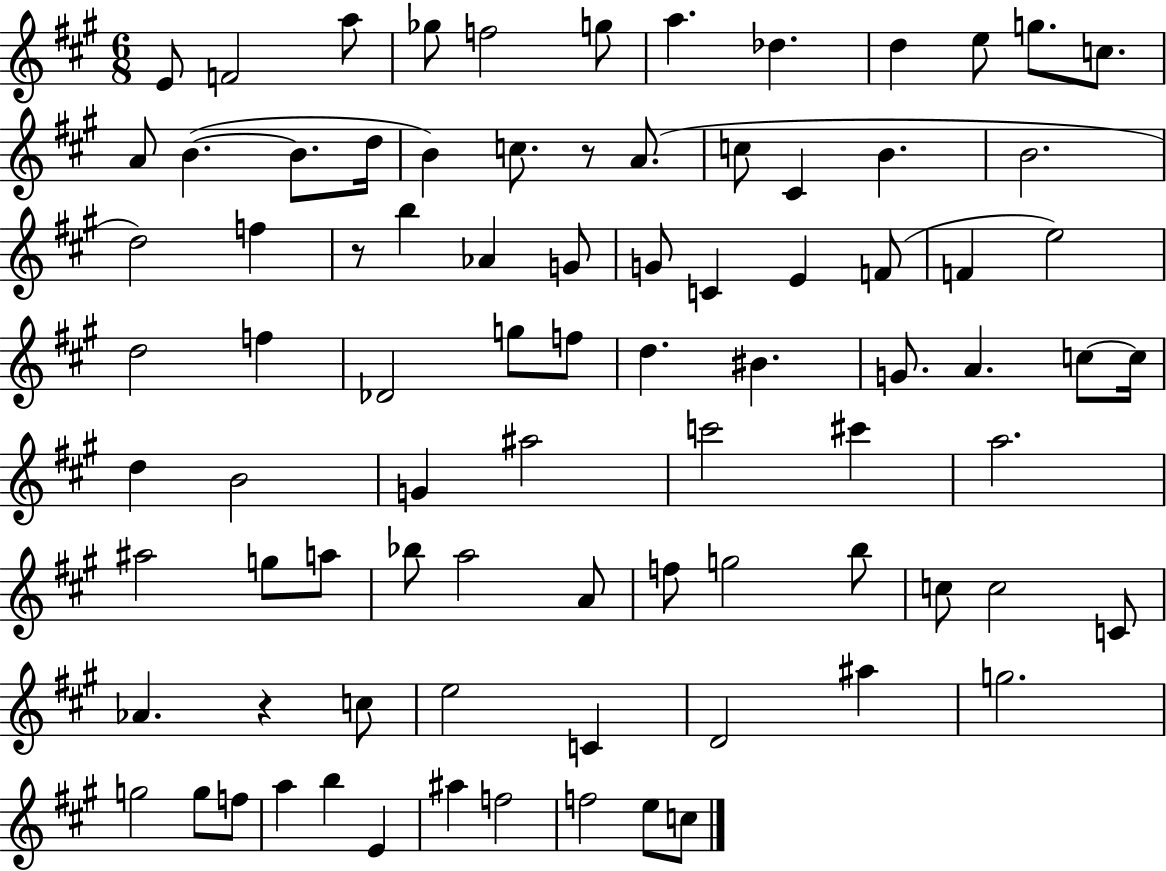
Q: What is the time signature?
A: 6/8